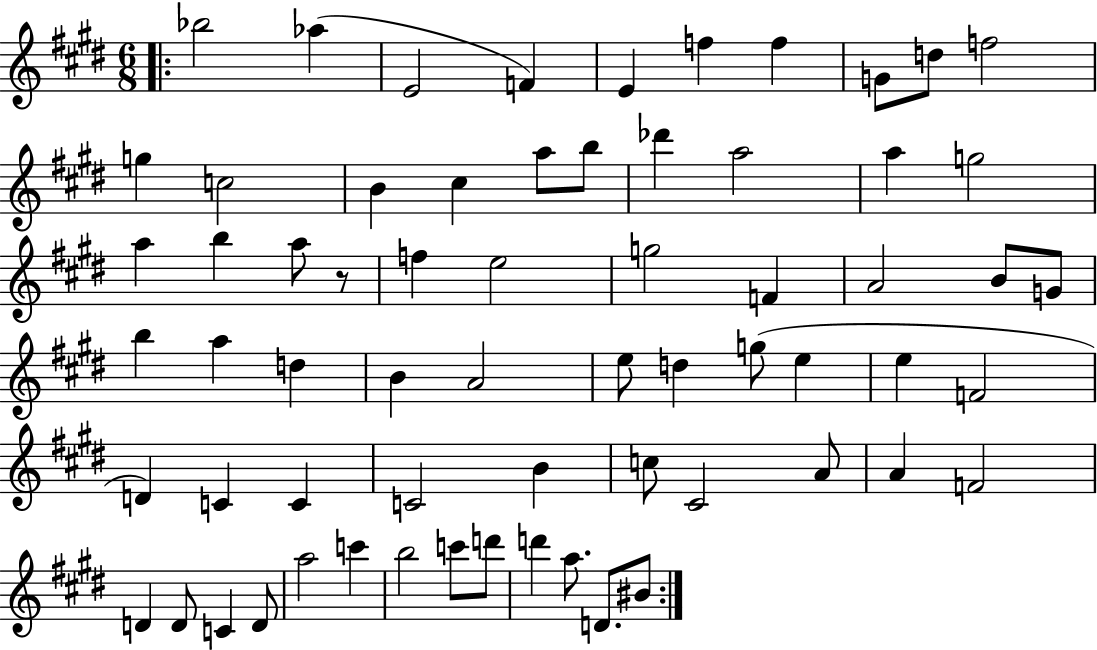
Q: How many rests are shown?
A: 1